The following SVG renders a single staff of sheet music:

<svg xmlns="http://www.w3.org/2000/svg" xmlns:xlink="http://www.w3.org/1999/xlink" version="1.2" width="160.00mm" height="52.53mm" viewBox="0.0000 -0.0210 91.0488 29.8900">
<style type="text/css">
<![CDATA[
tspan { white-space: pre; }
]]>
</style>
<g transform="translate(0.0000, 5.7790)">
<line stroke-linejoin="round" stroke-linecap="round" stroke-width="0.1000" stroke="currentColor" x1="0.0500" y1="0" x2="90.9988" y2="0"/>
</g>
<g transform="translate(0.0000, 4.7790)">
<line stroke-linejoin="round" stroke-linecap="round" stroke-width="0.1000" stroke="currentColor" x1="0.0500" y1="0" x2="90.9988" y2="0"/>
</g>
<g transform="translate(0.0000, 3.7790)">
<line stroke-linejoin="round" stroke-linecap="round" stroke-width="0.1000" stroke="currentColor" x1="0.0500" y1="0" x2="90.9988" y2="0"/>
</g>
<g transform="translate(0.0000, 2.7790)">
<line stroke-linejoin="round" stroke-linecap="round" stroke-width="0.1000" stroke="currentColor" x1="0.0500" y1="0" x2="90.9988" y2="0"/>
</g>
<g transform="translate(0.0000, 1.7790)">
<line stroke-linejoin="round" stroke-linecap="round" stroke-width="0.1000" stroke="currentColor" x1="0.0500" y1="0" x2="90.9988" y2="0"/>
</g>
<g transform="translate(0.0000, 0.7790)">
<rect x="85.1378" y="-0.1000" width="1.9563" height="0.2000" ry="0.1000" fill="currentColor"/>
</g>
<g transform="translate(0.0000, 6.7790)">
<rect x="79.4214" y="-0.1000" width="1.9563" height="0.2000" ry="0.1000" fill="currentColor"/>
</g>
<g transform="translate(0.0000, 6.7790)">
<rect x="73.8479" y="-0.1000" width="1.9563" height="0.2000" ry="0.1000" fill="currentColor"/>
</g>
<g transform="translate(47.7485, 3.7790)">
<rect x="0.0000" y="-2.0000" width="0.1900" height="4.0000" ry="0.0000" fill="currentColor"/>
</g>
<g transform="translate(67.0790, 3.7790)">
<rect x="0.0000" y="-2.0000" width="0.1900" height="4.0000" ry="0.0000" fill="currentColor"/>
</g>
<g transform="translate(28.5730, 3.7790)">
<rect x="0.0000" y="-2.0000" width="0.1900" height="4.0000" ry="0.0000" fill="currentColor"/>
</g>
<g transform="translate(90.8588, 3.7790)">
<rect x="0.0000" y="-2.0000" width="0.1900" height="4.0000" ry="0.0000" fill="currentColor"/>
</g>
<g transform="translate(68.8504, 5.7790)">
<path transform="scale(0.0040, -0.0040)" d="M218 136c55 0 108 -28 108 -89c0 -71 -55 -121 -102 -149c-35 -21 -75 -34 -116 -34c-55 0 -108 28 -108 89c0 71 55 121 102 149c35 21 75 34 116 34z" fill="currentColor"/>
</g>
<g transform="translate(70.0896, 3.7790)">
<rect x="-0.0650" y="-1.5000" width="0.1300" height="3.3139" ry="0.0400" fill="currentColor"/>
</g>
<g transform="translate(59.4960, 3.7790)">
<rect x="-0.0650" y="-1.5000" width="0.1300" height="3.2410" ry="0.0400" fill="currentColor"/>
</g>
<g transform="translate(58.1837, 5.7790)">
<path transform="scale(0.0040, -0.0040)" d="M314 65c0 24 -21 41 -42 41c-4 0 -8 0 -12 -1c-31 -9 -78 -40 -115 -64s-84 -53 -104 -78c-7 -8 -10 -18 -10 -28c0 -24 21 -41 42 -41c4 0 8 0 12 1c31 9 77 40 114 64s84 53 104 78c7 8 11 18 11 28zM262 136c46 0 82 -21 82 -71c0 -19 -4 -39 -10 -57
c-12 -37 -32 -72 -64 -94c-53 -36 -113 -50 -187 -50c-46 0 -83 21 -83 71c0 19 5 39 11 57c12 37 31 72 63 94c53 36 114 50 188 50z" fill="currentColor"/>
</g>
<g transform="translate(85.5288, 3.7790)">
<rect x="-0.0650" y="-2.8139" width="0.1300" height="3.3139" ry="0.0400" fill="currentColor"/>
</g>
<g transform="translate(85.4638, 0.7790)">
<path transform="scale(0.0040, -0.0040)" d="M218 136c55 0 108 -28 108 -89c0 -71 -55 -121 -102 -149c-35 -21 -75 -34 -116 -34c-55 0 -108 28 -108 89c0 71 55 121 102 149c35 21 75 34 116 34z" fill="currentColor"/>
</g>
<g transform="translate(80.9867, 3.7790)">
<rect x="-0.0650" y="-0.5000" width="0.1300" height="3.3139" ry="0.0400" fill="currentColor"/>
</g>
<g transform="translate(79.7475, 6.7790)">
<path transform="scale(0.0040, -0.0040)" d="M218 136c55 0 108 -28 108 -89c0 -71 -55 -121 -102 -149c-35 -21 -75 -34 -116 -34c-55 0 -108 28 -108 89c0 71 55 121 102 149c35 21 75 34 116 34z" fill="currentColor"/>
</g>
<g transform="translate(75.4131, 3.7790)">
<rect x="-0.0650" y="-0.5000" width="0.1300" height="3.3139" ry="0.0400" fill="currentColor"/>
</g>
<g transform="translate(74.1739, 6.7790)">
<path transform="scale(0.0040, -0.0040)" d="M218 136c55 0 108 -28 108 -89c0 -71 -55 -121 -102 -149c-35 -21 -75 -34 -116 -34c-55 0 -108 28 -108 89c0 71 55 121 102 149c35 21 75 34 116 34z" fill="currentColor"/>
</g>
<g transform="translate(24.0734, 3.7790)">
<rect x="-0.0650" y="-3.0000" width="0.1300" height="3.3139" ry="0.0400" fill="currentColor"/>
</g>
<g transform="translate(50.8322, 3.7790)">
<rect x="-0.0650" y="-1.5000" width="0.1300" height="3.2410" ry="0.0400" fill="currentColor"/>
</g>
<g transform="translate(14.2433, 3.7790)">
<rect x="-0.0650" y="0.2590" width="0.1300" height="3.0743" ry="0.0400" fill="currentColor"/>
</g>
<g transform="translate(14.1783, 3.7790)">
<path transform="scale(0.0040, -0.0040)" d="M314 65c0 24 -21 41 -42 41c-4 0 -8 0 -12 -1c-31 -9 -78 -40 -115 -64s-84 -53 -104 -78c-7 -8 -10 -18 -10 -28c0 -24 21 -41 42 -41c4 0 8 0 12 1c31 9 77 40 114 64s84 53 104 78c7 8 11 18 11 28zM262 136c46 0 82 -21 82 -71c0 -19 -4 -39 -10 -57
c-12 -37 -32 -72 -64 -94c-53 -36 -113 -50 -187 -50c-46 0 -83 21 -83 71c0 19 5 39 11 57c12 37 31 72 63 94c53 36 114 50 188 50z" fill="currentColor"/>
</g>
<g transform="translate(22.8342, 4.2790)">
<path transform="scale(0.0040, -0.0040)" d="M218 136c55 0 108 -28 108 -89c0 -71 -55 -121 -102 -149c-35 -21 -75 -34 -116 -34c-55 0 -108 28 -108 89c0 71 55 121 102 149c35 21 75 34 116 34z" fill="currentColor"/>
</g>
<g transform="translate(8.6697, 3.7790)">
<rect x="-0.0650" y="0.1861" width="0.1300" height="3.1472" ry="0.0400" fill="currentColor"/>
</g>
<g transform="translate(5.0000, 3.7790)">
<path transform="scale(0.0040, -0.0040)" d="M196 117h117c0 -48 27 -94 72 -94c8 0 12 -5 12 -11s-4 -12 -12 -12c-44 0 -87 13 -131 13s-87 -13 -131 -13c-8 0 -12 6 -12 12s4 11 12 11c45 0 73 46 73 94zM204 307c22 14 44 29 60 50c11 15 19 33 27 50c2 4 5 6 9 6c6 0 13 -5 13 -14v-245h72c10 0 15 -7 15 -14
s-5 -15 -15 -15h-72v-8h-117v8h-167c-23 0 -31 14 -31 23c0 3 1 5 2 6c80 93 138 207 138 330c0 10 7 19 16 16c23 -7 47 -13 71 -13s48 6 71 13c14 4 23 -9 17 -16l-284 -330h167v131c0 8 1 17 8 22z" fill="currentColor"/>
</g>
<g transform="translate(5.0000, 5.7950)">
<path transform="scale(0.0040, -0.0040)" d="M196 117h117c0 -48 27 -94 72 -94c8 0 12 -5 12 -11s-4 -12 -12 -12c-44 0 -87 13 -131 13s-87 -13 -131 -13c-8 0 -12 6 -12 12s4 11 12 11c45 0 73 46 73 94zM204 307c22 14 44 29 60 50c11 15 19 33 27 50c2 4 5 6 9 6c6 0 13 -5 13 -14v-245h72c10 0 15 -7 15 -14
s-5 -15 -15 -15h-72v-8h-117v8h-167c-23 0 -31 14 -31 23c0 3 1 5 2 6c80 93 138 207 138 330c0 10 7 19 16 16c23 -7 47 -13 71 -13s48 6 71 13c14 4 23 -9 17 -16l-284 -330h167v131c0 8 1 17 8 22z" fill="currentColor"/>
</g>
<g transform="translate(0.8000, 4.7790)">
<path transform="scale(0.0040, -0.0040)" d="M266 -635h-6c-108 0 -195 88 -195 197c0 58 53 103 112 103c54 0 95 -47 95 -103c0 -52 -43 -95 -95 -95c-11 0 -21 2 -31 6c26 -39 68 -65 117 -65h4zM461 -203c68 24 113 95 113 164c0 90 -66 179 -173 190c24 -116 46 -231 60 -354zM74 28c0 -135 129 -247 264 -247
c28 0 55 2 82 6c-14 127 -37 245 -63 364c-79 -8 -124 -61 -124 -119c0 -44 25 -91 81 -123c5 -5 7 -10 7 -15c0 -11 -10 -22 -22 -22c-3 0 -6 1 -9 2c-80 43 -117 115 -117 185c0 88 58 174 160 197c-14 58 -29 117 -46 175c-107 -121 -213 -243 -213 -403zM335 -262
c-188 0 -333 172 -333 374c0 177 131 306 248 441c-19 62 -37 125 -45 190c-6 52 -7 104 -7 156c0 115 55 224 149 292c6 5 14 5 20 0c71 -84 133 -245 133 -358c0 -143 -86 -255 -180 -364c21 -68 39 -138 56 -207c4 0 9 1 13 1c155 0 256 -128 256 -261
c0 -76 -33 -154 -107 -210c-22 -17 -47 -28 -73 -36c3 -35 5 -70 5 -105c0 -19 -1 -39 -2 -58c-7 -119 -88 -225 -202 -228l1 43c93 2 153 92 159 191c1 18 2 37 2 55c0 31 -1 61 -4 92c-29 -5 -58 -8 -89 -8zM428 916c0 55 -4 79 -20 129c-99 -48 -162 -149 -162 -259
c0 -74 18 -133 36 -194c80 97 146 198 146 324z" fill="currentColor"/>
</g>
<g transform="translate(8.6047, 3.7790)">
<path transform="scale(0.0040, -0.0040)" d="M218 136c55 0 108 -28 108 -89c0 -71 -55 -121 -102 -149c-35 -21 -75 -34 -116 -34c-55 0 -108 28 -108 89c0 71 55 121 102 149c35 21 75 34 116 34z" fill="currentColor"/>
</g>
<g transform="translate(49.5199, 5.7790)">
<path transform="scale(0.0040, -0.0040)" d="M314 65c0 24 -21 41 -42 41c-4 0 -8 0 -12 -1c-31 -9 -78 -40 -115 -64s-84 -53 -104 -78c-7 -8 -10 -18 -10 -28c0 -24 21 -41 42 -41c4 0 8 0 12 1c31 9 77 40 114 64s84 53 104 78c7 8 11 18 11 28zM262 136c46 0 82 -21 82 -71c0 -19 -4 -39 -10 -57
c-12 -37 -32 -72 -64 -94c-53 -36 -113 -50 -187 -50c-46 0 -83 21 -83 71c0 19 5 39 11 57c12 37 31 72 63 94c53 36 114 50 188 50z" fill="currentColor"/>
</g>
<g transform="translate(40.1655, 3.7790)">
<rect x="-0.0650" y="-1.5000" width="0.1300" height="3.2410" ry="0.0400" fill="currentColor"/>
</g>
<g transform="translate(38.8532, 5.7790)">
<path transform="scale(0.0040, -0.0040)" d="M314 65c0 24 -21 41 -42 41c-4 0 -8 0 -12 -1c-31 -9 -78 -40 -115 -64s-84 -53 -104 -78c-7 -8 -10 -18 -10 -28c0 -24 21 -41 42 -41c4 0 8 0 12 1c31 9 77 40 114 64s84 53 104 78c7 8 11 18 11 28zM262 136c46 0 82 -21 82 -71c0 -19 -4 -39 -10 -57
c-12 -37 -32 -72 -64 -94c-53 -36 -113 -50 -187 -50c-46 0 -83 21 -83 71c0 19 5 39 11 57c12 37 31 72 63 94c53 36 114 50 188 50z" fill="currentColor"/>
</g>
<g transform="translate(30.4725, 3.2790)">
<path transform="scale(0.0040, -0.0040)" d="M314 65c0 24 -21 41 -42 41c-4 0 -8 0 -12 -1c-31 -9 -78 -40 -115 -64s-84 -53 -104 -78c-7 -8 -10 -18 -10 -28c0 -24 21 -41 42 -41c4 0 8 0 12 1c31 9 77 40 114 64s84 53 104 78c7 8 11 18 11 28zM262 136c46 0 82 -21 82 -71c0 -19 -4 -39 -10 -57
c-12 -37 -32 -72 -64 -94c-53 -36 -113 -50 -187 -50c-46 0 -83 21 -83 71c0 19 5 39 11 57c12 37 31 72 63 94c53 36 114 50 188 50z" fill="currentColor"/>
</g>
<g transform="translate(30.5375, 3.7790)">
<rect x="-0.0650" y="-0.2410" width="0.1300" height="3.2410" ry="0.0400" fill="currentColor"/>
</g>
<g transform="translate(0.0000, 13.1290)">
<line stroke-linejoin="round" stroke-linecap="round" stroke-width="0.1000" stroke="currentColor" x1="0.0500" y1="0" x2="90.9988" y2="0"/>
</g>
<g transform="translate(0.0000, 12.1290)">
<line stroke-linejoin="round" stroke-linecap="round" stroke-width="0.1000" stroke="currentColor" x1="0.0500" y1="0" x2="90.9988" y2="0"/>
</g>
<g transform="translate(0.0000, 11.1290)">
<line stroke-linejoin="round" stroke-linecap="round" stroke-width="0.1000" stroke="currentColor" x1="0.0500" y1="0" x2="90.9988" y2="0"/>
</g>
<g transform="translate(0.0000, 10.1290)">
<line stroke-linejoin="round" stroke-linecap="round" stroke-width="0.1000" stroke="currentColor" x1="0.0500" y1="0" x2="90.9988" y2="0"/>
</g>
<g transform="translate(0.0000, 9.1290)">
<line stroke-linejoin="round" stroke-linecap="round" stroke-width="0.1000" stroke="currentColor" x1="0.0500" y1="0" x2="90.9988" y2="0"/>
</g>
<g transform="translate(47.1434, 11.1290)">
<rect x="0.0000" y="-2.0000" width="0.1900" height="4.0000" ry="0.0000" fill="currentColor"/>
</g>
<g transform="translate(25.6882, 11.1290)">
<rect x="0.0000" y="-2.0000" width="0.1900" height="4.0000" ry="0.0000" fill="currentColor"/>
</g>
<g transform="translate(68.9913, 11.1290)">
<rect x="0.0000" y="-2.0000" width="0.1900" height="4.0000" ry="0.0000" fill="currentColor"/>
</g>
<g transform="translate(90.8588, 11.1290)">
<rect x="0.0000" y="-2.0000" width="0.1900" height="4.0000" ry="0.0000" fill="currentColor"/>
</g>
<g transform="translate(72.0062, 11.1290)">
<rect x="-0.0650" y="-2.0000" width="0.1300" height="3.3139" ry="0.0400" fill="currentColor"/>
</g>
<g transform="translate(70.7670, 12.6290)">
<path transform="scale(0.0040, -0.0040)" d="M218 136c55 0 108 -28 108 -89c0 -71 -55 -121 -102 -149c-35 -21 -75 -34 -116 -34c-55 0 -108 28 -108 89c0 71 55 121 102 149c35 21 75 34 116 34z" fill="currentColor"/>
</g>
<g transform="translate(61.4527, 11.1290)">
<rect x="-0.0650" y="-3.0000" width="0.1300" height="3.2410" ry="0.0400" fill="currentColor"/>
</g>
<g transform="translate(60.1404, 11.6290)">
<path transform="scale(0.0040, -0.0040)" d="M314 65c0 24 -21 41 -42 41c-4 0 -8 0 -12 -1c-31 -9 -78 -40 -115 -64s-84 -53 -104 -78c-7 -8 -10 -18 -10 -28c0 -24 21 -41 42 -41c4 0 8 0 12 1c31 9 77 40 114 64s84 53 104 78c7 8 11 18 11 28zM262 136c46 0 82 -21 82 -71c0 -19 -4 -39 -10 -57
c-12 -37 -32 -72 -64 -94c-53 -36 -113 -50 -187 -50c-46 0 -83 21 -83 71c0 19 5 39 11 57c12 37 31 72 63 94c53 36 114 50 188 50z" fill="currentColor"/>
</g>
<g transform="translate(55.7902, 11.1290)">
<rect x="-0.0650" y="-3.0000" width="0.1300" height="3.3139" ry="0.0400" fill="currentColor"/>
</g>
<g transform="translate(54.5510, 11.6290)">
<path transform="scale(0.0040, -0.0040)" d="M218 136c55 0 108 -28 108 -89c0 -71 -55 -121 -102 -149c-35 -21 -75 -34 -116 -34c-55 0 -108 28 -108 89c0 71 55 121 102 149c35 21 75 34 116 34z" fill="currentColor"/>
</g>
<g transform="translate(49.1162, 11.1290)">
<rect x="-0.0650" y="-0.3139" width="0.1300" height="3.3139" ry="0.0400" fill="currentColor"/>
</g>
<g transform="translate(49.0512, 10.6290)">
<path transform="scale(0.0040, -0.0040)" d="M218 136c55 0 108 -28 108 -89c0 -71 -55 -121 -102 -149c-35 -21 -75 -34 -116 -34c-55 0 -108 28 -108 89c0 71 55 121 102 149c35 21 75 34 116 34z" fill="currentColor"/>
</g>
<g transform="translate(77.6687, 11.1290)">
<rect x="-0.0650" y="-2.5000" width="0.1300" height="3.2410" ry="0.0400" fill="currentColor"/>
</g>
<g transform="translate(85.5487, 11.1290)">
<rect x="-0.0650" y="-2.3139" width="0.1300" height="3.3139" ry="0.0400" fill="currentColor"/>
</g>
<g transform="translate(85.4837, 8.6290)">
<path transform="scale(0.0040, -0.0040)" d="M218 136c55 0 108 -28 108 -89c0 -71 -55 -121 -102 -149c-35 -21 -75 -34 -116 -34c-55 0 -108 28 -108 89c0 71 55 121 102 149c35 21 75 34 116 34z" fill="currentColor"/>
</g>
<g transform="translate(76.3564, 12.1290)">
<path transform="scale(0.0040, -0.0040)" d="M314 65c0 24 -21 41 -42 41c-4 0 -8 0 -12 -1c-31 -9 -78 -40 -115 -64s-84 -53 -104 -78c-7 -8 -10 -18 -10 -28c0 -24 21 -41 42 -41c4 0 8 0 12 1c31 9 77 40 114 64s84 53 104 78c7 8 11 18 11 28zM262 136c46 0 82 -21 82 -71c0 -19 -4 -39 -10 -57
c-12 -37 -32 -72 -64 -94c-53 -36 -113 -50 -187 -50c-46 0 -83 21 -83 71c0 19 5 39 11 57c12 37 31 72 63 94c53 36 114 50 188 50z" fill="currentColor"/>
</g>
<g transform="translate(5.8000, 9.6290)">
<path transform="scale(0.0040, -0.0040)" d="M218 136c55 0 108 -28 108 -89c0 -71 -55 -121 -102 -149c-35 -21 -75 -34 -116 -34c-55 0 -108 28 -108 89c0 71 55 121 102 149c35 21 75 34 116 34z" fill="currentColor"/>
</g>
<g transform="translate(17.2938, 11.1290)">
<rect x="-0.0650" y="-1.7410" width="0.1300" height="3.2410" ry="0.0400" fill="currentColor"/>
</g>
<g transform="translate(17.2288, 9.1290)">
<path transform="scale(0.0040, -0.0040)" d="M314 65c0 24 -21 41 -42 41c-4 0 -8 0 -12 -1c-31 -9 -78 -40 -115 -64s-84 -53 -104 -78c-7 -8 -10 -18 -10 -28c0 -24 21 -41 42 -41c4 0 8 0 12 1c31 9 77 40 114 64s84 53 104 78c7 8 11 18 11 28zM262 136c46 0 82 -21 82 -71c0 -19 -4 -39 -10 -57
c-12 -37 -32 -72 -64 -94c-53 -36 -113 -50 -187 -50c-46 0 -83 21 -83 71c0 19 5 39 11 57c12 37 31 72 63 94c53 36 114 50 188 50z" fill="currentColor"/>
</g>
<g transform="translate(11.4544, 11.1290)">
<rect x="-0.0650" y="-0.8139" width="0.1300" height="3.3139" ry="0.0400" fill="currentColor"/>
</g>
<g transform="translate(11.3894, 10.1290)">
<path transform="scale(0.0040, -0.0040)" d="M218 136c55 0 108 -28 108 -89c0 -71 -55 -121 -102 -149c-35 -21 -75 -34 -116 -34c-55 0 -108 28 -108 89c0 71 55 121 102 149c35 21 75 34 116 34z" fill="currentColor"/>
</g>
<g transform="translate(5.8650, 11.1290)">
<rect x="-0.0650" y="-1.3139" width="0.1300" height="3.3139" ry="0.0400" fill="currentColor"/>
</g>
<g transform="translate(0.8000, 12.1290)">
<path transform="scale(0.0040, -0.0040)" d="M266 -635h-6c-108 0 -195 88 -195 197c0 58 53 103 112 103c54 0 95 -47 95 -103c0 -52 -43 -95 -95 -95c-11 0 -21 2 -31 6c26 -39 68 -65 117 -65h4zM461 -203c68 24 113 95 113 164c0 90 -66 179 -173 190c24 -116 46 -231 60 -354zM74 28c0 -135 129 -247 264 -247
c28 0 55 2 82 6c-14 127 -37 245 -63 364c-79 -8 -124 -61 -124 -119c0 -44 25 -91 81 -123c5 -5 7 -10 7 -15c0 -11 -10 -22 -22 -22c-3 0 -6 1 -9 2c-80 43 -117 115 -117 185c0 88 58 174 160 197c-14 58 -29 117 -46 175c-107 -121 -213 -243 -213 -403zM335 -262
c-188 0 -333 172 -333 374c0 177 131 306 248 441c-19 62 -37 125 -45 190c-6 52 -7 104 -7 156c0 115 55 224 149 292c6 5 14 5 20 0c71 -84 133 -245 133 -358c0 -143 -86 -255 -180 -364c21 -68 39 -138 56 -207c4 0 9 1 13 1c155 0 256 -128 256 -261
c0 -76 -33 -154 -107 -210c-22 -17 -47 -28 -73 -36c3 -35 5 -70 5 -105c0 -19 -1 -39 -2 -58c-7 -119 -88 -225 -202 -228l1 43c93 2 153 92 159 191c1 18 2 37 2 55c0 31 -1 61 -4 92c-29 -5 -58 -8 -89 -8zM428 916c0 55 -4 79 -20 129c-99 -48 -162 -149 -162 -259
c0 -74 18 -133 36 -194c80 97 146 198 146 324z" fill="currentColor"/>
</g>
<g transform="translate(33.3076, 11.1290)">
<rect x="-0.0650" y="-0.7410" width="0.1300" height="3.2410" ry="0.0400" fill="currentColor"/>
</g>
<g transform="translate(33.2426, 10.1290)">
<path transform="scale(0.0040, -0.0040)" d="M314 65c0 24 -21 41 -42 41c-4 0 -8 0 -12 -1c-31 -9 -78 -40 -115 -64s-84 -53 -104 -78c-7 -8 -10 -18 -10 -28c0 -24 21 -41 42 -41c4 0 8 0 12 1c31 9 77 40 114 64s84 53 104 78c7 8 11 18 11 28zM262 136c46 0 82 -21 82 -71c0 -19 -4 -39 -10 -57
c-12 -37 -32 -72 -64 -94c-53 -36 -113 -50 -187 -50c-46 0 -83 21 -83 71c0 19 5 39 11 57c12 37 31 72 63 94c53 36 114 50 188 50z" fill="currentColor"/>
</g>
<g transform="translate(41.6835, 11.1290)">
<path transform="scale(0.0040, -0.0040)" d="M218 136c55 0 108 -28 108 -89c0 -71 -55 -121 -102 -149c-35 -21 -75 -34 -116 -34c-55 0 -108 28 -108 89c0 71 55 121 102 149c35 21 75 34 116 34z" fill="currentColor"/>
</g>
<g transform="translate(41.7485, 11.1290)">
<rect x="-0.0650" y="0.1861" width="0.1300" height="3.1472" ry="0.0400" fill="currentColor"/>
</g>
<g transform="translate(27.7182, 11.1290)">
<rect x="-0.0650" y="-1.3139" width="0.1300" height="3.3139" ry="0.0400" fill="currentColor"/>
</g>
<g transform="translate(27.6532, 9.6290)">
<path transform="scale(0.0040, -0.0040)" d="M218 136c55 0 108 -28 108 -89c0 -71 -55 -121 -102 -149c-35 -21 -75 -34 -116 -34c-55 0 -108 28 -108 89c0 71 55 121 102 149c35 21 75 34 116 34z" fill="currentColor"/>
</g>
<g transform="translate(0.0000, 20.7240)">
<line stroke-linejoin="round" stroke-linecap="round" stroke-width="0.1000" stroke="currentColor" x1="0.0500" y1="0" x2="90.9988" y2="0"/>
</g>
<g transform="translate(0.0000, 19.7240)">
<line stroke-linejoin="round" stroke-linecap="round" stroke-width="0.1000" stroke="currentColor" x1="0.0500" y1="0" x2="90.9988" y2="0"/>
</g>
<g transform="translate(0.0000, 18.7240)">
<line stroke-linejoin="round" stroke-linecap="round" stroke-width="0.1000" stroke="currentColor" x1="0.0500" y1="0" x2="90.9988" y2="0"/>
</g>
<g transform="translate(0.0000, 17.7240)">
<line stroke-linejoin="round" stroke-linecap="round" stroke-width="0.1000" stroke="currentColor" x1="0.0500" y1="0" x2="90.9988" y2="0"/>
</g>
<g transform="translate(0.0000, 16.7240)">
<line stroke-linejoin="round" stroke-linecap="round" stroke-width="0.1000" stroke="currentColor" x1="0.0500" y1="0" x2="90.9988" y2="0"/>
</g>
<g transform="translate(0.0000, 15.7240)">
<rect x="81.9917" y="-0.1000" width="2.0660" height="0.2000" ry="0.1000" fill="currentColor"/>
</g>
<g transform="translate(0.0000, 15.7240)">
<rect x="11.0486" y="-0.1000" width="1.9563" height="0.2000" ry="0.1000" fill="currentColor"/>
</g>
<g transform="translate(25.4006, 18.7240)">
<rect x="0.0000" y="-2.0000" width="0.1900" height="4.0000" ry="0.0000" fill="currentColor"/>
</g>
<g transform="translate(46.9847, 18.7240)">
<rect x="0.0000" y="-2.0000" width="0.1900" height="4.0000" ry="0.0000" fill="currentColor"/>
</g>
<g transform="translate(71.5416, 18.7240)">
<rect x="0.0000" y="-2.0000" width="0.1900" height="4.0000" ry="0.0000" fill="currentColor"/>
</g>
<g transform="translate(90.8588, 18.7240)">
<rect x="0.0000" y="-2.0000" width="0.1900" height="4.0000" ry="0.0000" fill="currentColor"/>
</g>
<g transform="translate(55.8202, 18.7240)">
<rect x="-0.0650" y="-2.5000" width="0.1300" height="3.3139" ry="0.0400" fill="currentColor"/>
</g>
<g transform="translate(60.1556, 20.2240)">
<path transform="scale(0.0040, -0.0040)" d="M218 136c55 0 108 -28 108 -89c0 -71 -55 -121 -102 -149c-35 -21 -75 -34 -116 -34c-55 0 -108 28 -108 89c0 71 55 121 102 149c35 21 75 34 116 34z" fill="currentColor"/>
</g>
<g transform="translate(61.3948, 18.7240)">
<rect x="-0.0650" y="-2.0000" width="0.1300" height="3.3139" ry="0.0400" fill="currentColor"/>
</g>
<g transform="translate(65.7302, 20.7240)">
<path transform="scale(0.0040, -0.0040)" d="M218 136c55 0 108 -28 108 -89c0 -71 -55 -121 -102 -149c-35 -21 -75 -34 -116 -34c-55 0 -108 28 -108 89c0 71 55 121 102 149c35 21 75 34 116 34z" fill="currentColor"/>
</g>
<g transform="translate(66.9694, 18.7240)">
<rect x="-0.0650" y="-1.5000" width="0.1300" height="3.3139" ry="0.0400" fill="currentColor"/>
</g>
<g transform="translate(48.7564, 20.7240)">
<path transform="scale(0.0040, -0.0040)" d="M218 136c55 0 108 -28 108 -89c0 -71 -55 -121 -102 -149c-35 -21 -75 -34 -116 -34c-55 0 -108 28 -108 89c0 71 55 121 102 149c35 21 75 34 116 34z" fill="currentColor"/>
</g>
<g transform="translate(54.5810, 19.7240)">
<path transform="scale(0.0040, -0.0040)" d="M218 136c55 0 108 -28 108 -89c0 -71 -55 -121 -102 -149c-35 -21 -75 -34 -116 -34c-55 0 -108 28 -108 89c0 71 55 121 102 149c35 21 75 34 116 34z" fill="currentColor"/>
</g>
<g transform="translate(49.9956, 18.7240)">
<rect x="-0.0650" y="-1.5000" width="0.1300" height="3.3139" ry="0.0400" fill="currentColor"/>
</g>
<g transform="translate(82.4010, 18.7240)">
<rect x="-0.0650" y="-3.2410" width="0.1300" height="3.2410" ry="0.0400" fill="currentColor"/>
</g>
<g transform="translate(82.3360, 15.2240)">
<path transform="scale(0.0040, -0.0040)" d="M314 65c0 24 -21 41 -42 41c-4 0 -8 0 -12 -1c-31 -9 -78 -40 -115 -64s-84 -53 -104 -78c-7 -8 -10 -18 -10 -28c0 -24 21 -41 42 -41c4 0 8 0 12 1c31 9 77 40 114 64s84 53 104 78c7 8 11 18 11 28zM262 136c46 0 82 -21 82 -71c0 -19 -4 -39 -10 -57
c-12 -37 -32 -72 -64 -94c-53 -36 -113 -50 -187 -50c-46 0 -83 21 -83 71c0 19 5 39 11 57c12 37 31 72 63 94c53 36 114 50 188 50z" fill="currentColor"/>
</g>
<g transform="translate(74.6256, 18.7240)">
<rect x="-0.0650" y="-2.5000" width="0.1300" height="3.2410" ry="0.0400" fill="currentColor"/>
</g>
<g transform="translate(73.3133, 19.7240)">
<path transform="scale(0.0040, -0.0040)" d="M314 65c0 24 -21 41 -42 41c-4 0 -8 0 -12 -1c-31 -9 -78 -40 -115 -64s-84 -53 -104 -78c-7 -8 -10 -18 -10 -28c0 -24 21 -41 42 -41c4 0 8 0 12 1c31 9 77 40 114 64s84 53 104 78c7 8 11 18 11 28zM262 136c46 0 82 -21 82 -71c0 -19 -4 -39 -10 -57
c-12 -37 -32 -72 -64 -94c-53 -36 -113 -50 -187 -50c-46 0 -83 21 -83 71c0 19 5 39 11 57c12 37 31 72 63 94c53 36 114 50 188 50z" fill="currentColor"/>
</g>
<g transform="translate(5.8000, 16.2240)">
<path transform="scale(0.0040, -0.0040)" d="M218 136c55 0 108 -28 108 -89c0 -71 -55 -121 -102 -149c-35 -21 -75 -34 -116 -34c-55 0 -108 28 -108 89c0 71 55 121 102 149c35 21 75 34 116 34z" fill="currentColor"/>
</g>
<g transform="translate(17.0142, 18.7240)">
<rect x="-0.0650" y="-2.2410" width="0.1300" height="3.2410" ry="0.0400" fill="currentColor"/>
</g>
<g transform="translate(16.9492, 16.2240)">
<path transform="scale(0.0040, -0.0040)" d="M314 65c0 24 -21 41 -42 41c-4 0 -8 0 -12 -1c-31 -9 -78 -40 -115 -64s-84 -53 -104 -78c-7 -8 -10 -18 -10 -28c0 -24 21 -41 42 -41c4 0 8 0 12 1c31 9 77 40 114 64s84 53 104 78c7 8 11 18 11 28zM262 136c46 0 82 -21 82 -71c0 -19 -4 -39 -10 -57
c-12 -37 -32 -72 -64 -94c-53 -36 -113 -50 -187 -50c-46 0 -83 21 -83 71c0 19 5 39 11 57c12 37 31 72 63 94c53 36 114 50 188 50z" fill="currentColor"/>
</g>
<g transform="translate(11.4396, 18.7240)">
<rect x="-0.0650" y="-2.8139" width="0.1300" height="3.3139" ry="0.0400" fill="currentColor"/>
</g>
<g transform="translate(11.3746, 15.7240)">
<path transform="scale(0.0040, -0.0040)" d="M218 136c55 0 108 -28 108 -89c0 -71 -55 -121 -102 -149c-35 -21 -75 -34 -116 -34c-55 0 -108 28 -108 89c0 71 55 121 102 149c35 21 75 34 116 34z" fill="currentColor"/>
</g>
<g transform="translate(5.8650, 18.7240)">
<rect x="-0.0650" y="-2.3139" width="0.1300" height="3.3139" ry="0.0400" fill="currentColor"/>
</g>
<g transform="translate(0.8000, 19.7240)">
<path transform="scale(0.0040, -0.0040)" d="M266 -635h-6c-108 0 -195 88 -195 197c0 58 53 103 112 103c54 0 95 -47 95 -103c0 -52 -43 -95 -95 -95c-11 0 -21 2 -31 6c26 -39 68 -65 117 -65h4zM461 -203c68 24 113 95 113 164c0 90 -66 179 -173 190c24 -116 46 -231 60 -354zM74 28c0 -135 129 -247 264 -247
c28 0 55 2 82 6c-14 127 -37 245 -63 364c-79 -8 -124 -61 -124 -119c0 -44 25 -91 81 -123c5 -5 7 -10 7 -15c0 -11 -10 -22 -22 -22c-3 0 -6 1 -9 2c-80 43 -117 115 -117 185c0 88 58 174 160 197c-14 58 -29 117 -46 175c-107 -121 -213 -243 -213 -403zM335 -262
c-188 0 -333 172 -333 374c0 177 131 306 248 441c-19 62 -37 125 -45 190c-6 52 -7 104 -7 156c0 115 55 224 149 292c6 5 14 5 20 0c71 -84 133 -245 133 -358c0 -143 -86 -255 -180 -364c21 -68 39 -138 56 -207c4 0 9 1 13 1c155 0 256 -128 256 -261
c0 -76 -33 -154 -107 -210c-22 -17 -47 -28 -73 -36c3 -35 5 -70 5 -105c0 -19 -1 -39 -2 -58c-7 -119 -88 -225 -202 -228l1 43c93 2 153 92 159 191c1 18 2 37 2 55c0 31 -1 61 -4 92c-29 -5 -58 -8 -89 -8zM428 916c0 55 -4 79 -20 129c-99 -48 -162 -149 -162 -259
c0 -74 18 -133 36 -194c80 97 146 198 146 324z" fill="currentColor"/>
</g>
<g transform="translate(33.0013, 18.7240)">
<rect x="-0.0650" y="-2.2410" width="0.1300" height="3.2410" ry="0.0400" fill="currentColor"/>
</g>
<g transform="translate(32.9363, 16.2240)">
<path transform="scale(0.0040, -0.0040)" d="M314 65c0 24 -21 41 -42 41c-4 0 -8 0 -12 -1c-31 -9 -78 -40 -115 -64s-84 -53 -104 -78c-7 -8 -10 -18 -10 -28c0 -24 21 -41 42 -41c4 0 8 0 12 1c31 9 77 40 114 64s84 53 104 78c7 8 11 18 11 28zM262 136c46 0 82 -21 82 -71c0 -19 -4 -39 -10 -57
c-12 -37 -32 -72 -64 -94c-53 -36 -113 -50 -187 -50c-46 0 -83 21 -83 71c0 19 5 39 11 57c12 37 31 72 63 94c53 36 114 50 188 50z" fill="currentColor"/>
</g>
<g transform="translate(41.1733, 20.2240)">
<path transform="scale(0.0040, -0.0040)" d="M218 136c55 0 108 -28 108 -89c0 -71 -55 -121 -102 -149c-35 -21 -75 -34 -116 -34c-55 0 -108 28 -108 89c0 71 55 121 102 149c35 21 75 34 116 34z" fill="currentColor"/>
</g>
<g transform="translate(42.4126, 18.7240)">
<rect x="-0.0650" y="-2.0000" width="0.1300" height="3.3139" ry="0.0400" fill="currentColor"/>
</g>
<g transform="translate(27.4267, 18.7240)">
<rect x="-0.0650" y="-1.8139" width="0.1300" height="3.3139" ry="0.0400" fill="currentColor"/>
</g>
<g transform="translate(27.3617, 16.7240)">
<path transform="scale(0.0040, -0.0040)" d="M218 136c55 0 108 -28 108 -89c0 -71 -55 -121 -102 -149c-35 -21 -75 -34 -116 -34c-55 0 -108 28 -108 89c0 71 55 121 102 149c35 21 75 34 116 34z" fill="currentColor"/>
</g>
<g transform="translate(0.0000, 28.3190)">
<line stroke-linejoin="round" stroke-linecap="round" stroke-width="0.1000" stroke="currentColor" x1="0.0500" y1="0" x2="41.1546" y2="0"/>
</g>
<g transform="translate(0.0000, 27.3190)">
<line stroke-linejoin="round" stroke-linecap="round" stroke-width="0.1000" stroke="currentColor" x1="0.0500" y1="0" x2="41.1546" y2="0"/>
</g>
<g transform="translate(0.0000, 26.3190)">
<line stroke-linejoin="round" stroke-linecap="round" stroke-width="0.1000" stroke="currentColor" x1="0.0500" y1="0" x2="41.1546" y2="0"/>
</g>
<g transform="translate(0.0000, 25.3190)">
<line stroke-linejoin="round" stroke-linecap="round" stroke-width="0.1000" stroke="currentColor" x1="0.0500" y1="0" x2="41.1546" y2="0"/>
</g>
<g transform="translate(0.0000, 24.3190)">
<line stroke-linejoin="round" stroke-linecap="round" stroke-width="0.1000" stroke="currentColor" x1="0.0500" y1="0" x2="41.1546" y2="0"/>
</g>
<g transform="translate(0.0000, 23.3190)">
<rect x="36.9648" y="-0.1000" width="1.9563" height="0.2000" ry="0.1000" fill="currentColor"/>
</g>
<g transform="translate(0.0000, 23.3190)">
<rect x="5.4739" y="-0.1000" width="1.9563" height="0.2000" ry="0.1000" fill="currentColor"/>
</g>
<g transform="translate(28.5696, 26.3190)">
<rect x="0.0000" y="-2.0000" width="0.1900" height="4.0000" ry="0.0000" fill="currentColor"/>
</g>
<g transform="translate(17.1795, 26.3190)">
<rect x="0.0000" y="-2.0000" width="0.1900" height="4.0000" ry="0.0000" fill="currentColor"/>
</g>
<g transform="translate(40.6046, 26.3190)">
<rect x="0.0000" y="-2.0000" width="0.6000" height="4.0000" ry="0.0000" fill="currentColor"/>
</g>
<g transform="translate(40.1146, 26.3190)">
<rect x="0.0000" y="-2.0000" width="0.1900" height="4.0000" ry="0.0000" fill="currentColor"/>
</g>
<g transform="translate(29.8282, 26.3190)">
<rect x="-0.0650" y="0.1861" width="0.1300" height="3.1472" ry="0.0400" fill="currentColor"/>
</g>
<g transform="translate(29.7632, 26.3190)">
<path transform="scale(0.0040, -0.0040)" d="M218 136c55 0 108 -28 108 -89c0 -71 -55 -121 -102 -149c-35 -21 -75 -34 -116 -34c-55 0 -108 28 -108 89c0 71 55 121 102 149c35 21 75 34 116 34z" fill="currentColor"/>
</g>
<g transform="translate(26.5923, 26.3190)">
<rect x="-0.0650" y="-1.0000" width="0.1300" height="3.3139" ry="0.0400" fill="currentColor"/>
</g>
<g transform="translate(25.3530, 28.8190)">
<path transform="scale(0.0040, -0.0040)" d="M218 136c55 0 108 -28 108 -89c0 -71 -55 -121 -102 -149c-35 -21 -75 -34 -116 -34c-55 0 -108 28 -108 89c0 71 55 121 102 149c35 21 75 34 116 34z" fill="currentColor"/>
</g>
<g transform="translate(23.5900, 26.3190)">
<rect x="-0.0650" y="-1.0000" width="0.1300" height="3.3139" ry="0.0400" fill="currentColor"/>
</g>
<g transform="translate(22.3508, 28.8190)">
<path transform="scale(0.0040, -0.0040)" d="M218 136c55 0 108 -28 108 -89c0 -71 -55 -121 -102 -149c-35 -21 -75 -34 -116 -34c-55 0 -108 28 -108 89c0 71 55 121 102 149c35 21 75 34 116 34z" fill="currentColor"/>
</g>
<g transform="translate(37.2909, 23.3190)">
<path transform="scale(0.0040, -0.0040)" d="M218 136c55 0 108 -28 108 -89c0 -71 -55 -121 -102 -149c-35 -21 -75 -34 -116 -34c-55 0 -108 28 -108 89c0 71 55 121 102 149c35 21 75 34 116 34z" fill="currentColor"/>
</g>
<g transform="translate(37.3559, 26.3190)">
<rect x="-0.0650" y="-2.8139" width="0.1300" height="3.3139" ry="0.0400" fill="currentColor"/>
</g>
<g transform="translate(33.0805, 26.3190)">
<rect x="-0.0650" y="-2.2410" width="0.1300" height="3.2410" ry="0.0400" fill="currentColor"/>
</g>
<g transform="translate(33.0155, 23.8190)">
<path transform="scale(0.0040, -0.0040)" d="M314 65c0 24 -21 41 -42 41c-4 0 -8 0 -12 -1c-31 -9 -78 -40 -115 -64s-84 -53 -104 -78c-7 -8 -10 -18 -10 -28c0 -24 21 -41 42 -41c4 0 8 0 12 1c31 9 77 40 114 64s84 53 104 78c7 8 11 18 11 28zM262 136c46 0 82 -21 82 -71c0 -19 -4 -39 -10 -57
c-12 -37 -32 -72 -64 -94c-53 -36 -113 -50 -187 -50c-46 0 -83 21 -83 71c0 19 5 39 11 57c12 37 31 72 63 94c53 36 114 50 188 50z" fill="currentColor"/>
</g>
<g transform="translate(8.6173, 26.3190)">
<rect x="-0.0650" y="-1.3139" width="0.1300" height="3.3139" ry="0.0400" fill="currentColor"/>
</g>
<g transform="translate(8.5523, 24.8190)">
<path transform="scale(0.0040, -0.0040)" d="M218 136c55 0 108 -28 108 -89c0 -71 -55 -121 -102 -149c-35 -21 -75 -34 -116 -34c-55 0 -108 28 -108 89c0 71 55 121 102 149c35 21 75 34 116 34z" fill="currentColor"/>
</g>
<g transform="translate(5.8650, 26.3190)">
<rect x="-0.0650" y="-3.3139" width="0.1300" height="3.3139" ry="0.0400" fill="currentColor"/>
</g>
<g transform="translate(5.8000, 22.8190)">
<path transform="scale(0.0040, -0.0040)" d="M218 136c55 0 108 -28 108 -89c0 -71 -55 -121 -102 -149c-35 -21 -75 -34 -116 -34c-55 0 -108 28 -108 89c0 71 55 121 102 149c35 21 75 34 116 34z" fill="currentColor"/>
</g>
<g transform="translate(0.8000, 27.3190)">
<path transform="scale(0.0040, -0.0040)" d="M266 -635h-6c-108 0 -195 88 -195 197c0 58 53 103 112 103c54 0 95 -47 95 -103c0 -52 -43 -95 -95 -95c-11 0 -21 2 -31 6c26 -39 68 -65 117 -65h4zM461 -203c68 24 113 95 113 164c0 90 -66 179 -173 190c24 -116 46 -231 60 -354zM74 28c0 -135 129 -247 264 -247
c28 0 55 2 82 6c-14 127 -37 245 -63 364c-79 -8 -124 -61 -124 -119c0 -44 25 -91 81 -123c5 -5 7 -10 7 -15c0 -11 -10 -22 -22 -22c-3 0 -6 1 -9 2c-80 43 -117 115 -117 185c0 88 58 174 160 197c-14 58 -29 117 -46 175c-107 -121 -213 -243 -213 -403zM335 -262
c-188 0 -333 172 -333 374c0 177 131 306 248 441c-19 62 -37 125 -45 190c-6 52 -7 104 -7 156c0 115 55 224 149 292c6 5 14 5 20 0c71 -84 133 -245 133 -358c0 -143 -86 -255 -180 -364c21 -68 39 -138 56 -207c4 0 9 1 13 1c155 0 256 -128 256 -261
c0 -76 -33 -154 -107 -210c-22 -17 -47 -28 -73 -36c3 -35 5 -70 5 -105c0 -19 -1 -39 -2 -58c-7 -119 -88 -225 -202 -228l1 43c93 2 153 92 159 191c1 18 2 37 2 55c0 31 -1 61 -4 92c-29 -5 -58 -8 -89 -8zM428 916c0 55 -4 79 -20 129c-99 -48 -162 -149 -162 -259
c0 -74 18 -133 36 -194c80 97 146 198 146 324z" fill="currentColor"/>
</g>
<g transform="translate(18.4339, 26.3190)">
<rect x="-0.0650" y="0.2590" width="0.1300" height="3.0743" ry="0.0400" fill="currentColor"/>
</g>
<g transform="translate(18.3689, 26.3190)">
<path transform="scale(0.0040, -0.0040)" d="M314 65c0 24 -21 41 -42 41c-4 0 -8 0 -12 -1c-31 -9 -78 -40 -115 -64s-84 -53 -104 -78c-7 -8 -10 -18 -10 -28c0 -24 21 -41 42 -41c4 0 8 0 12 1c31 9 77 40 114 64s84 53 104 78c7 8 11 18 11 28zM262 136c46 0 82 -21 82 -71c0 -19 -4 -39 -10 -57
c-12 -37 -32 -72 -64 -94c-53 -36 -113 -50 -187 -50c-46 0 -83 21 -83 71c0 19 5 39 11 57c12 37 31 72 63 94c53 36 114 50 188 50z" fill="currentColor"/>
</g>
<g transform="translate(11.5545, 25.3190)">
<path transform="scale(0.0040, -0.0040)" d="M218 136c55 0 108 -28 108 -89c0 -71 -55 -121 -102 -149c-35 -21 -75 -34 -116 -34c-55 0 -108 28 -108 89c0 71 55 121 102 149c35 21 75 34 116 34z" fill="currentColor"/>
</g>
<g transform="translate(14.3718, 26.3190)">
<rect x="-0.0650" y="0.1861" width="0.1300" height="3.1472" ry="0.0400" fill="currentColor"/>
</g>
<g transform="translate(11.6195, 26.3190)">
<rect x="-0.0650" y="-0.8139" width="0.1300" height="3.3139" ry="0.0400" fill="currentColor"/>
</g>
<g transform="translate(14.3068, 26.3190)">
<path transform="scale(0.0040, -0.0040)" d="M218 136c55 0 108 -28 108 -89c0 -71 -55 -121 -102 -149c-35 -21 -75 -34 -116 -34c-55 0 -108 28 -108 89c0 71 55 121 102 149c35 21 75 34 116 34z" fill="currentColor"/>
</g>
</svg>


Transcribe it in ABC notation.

X:1
T:
M:4/4
L:1/8
K:C
B2 B4 A2 | c4 E4 | E4 E4 | E2 C2 C2 a2 |
e2 d2 f4 | e2 d4 B2 | c2 A2 A4 | F2 G4 g2 |
g2 a2 g4 | f2 g4 F2 | E2 G2 F2 E2 | G4 b4 |
b2 e2 d2 B2 | B4 D2 D2 | B2 g4 a2 |]